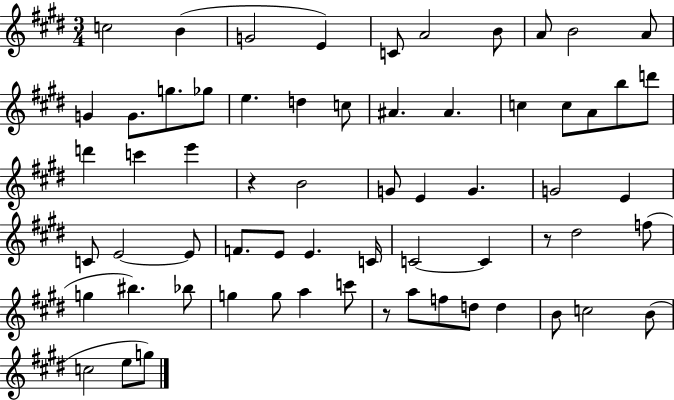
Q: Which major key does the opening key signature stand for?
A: E major